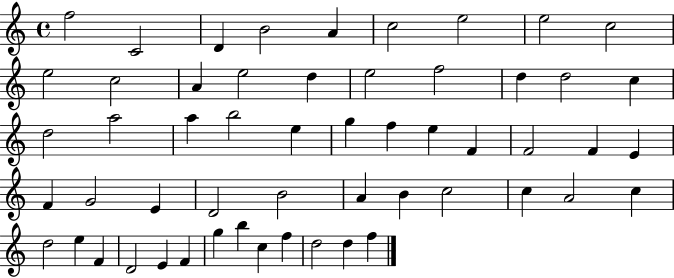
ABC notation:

X:1
T:
M:C
L:1/8
K:C
f4 C4 | D2 B4 A2 | c4 e4 | e4 c4 |
e4 c4 | A2 e4 d2 | e4 f4 | d2 d4 c2 |
d4 a4 | a2 b4 e2 | g2 f2 e2 F2 | F4 F2 E2 |
F2 G4 E2 | D4 B4 | A2 B2 c4 | c2 A4 c2 |
d4 e2 F2 | D4 E2 F2 | g2 b2 c2 f2 | d4 d2 f2 |]